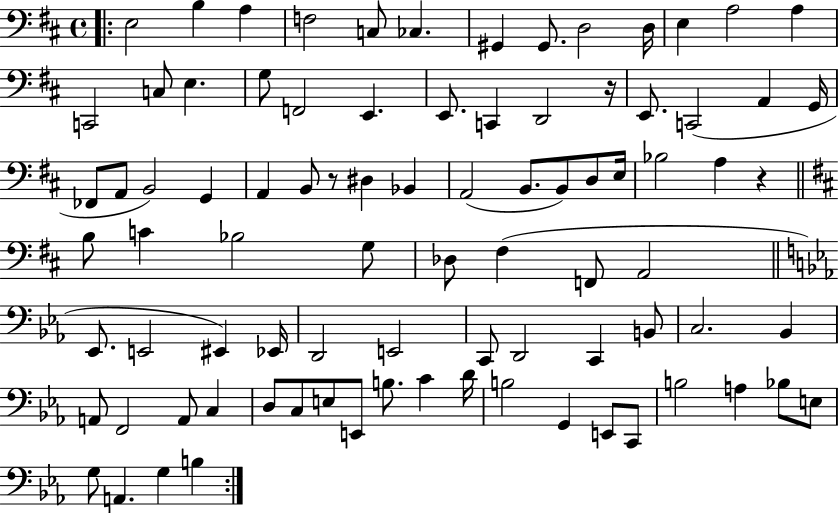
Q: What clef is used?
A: bass